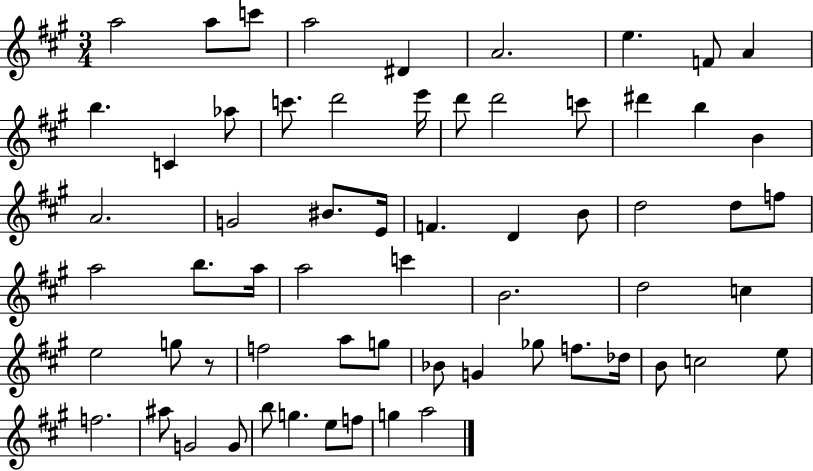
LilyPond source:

{
  \clef treble
  \numericTimeSignature
  \time 3/4
  \key a \major
  a''2 a''8 c'''8 | a''2 dis'4 | a'2. | e''4. f'8 a'4 | \break b''4. c'4 aes''8 | c'''8. d'''2 e'''16 | d'''8 d'''2 c'''8 | dis'''4 b''4 b'4 | \break a'2. | g'2 bis'8. e'16 | f'4. d'4 b'8 | d''2 d''8 f''8 | \break a''2 b''8. a''16 | a''2 c'''4 | b'2. | d''2 c''4 | \break e''2 g''8 r8 | f''2 a''8 g''8 | bes'8 g'4 ges''8 f''8. des''16 | b'8 c''2 e''8 | \break f''2. | ais''8 g'2 g'8 | b''8 g''4. e''8 f''8 | g''4 a''2 | \break \bar "|."
}